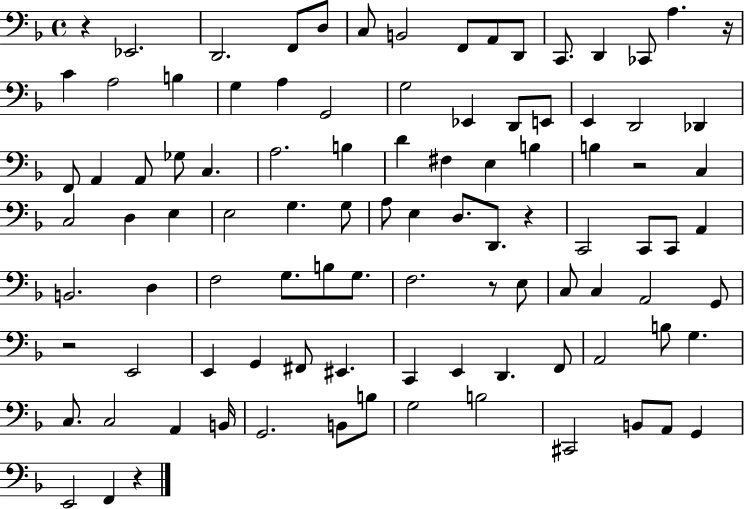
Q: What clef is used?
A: bass